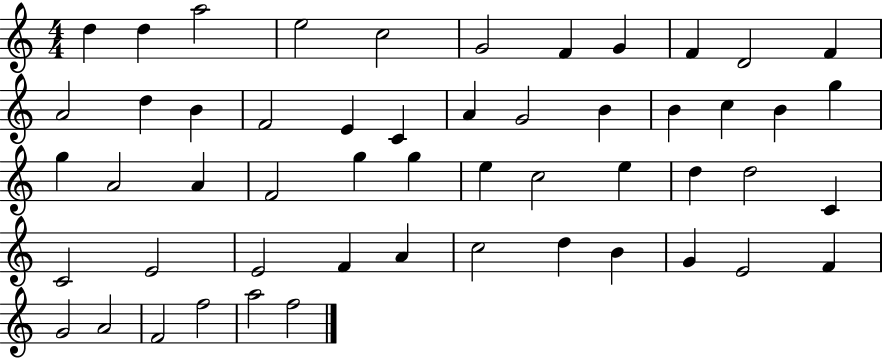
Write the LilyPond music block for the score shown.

{
  \clef treble
  \numericTimeSignature
  \time 4/4
  \key c \major
  d''4 d''4 a''2 | e''2 c''2 | g'2 f'4 g'4 | f'4 d'2 f'4 | \break a'2 d''4 b'4 | f'2 e'4 c'4 | a'4 g'2 b'4 | b'4 c''4 b'4 g''4 | \break g''4 a'2 a'4 | f'2 g''4 g''4 | e''4 c''2 e''4 | d''4 d''2 c'4 | \break c'2 e'2 | e'2 f'4 a'4 | c''2 d''4 b'4 | g'4 e'2 f'4 | \break g'2 a'2 | f'2 f''2 | a''2 f''2 | \bar "|."
}